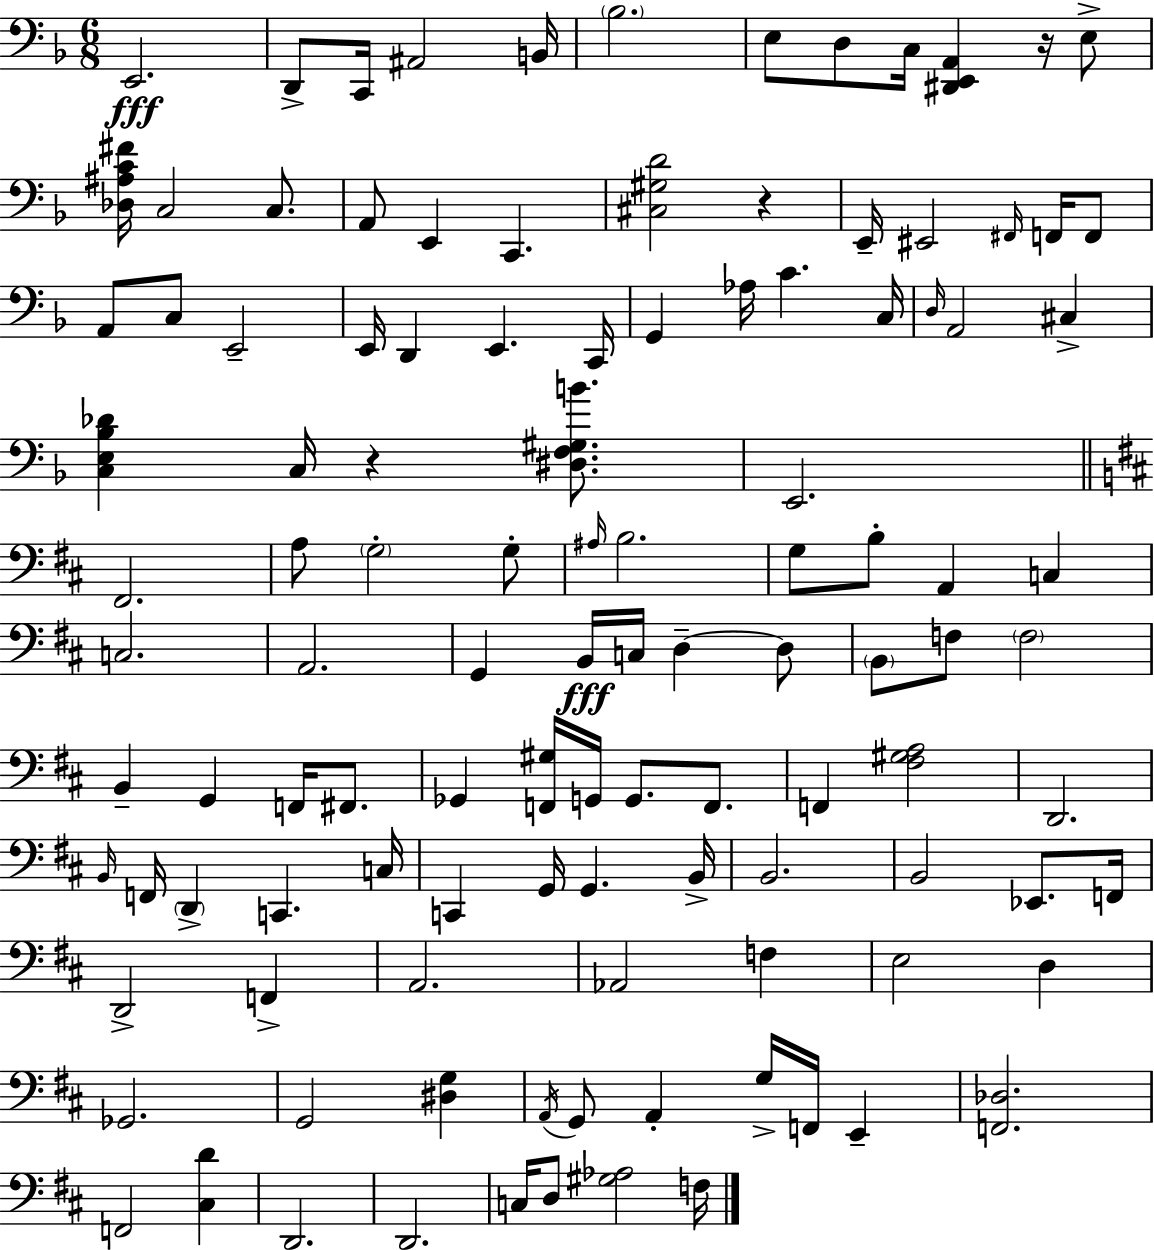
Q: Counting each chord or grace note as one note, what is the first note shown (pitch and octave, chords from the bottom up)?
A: E2